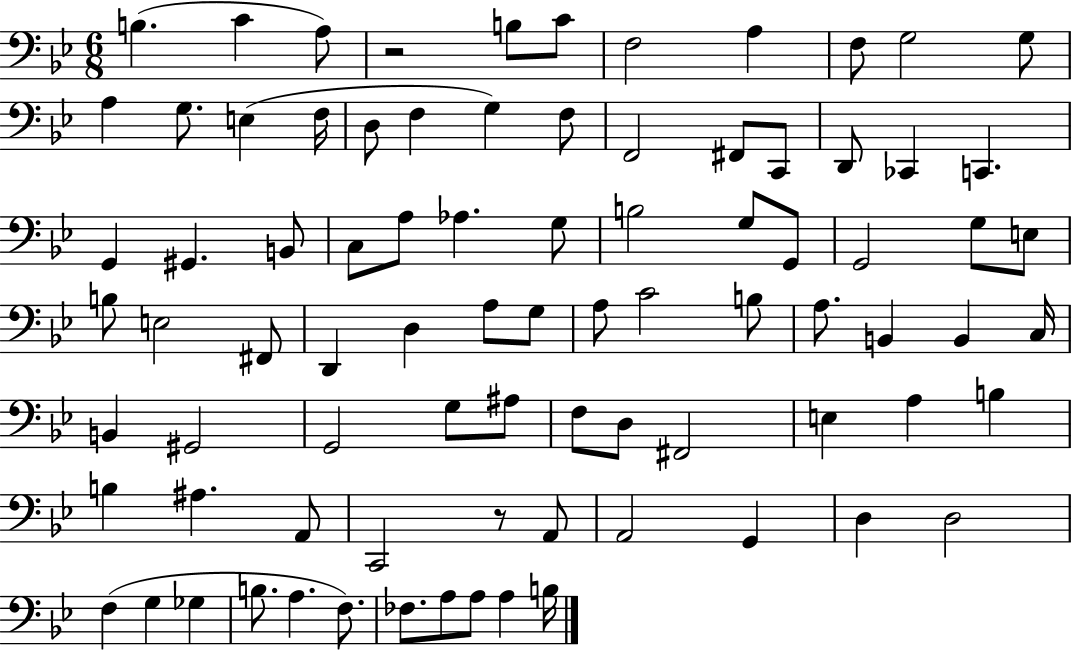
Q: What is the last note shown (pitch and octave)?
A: B3